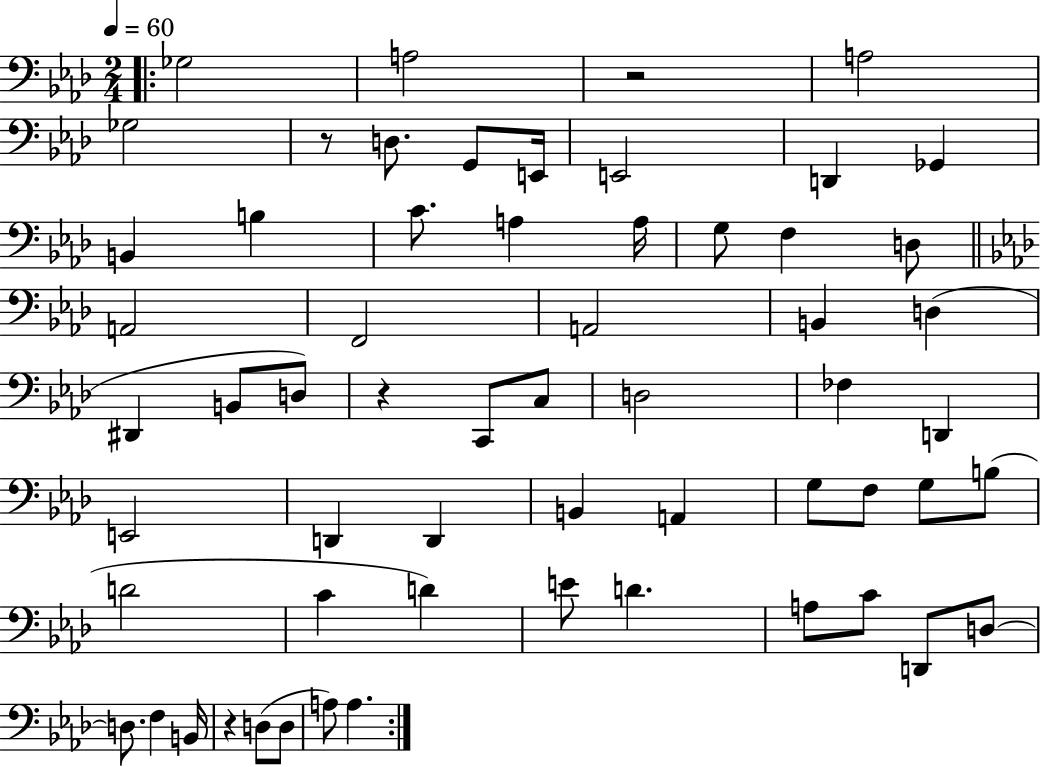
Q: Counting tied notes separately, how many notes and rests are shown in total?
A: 60